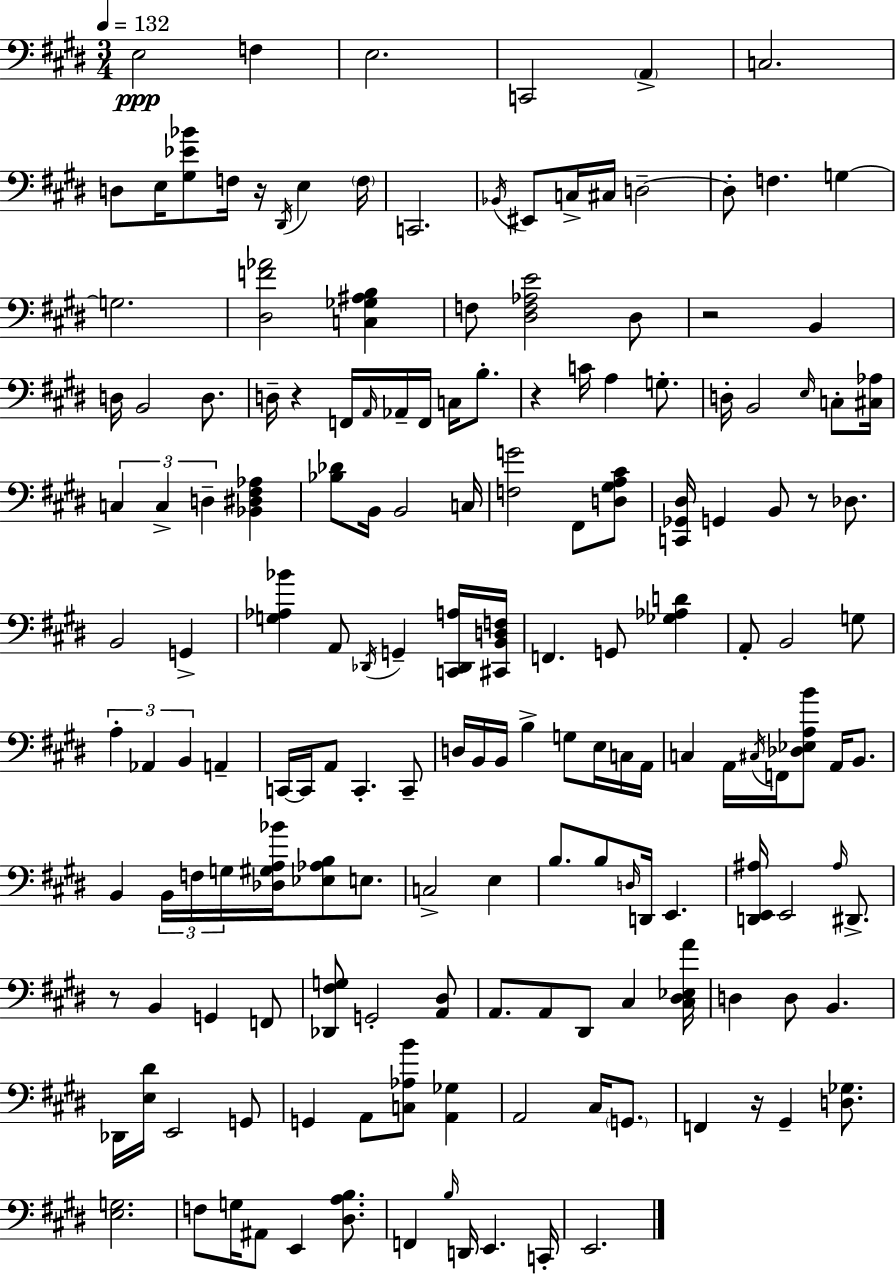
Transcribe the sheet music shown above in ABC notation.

X:1
T:
M:3/4
L:1/8
Q:1/4=132
K:E clef=bass
!ppp!E,4 =F,2 | E,6 | =C,,4 !accent!A,,2 | =C,6 |
=D, E,/2 [G,_E_B] =F,/2 z/2 {/^D,,/2} =E,2 =F,/2 | =C,,6 | {/_B,,/2} ^E,, !accent!=C,/2 ^C,/2 !tenuto!=D,4- | .=D, =F,3 =G,2- |
=G,6 | [D,=F_A]4 [=C,_G,^A,B,]2 | =F, [D,=F,_A,E]4 D, | z4 B,,2 |
=D,/2 B,,4 =D,3/2 | !tenuto!=D,/2 z2 =F,,/2 {A,,/2} !tenuto!_A,,/2 =F,,/2 =C,/2 .B,3/2 | z2 =C/2 A,2 .=G,3/2 | .=D,/2 B,,4 {E,/2} .=C, [^C,_A,]/2 |
(3=C,2 !accent!=C,2 !tenuto!=D,2 [_B,,^D,F,_A,]2 | [_B,_D] =B,,/2 =B,,4 =C,/2 | [=F,=G]4 ^F,, [=D,^G,A,C] | [=C,,_G,,D,]/2 =G,,2 B,, z _D,3/2 |
B,,4 !accent!=G,,2 | [=G,_A,_B]2 =A,, {/_D,,/2} !tenuto!=G,,2 [=C,,_D,,=A,]/2 [^C,,=B,,=D,=F,]/2 | =F,,3 =G,, [_G,_A,=D]2 | .A,, B,,4 =G, |
(3.A,2 _A,,2 B,,2 !tenuto!=A,,2 | =C,,/2- =C,,/2 A,, .=C,,3 !tenuto!=C,, | =D,/2 B,,/2 B,,/2 !accent!B,2 =G, E,/2 =C,/2 A,,/2 | =C,2 A,,/2 {/^C,/2} =F,,/2 [_D,_E,A,B] A,,/2 B,,3/2 |
B,,2 (3B,,/2 =F,/2 =G,/2 [_D,^G,A,_B]/2 [_E,_A,=B,] =E,3/2 | !accent!=C,4 E,2 | B,3/2 B, {=D,/2} =D,,/2 E,,3 | [=D,,E,,^A,]/2 E,,4 {^A,/2} !accent!^D,,3/2 |
z B,,2 =G,,2 =F,, | [_D,,F,=G,] .=G,,4 [A,,^D,] | A,,3/2 A,, D,, C,2 [C,D,_E,A]/2 | =D,2 =D, B,,3 |
_D,,/2 [E,^D]/2 E,,4 =G,, | =G,,2 A,, [=C,_A,B] [=A,,_G,]2 | A,,4 C,/2 =G,,3/2 | =F,,2 z/2 !tenuto!G,,2 [=D,_G,]3/2 |
[E,=G,]6 | =F, =G,/2 ^A,, E,,2 [D,=A,B,]3/2 | =F,,2 {B,/2} =D,,/2 E,,3 .=C,,/2 | E,,6 |]